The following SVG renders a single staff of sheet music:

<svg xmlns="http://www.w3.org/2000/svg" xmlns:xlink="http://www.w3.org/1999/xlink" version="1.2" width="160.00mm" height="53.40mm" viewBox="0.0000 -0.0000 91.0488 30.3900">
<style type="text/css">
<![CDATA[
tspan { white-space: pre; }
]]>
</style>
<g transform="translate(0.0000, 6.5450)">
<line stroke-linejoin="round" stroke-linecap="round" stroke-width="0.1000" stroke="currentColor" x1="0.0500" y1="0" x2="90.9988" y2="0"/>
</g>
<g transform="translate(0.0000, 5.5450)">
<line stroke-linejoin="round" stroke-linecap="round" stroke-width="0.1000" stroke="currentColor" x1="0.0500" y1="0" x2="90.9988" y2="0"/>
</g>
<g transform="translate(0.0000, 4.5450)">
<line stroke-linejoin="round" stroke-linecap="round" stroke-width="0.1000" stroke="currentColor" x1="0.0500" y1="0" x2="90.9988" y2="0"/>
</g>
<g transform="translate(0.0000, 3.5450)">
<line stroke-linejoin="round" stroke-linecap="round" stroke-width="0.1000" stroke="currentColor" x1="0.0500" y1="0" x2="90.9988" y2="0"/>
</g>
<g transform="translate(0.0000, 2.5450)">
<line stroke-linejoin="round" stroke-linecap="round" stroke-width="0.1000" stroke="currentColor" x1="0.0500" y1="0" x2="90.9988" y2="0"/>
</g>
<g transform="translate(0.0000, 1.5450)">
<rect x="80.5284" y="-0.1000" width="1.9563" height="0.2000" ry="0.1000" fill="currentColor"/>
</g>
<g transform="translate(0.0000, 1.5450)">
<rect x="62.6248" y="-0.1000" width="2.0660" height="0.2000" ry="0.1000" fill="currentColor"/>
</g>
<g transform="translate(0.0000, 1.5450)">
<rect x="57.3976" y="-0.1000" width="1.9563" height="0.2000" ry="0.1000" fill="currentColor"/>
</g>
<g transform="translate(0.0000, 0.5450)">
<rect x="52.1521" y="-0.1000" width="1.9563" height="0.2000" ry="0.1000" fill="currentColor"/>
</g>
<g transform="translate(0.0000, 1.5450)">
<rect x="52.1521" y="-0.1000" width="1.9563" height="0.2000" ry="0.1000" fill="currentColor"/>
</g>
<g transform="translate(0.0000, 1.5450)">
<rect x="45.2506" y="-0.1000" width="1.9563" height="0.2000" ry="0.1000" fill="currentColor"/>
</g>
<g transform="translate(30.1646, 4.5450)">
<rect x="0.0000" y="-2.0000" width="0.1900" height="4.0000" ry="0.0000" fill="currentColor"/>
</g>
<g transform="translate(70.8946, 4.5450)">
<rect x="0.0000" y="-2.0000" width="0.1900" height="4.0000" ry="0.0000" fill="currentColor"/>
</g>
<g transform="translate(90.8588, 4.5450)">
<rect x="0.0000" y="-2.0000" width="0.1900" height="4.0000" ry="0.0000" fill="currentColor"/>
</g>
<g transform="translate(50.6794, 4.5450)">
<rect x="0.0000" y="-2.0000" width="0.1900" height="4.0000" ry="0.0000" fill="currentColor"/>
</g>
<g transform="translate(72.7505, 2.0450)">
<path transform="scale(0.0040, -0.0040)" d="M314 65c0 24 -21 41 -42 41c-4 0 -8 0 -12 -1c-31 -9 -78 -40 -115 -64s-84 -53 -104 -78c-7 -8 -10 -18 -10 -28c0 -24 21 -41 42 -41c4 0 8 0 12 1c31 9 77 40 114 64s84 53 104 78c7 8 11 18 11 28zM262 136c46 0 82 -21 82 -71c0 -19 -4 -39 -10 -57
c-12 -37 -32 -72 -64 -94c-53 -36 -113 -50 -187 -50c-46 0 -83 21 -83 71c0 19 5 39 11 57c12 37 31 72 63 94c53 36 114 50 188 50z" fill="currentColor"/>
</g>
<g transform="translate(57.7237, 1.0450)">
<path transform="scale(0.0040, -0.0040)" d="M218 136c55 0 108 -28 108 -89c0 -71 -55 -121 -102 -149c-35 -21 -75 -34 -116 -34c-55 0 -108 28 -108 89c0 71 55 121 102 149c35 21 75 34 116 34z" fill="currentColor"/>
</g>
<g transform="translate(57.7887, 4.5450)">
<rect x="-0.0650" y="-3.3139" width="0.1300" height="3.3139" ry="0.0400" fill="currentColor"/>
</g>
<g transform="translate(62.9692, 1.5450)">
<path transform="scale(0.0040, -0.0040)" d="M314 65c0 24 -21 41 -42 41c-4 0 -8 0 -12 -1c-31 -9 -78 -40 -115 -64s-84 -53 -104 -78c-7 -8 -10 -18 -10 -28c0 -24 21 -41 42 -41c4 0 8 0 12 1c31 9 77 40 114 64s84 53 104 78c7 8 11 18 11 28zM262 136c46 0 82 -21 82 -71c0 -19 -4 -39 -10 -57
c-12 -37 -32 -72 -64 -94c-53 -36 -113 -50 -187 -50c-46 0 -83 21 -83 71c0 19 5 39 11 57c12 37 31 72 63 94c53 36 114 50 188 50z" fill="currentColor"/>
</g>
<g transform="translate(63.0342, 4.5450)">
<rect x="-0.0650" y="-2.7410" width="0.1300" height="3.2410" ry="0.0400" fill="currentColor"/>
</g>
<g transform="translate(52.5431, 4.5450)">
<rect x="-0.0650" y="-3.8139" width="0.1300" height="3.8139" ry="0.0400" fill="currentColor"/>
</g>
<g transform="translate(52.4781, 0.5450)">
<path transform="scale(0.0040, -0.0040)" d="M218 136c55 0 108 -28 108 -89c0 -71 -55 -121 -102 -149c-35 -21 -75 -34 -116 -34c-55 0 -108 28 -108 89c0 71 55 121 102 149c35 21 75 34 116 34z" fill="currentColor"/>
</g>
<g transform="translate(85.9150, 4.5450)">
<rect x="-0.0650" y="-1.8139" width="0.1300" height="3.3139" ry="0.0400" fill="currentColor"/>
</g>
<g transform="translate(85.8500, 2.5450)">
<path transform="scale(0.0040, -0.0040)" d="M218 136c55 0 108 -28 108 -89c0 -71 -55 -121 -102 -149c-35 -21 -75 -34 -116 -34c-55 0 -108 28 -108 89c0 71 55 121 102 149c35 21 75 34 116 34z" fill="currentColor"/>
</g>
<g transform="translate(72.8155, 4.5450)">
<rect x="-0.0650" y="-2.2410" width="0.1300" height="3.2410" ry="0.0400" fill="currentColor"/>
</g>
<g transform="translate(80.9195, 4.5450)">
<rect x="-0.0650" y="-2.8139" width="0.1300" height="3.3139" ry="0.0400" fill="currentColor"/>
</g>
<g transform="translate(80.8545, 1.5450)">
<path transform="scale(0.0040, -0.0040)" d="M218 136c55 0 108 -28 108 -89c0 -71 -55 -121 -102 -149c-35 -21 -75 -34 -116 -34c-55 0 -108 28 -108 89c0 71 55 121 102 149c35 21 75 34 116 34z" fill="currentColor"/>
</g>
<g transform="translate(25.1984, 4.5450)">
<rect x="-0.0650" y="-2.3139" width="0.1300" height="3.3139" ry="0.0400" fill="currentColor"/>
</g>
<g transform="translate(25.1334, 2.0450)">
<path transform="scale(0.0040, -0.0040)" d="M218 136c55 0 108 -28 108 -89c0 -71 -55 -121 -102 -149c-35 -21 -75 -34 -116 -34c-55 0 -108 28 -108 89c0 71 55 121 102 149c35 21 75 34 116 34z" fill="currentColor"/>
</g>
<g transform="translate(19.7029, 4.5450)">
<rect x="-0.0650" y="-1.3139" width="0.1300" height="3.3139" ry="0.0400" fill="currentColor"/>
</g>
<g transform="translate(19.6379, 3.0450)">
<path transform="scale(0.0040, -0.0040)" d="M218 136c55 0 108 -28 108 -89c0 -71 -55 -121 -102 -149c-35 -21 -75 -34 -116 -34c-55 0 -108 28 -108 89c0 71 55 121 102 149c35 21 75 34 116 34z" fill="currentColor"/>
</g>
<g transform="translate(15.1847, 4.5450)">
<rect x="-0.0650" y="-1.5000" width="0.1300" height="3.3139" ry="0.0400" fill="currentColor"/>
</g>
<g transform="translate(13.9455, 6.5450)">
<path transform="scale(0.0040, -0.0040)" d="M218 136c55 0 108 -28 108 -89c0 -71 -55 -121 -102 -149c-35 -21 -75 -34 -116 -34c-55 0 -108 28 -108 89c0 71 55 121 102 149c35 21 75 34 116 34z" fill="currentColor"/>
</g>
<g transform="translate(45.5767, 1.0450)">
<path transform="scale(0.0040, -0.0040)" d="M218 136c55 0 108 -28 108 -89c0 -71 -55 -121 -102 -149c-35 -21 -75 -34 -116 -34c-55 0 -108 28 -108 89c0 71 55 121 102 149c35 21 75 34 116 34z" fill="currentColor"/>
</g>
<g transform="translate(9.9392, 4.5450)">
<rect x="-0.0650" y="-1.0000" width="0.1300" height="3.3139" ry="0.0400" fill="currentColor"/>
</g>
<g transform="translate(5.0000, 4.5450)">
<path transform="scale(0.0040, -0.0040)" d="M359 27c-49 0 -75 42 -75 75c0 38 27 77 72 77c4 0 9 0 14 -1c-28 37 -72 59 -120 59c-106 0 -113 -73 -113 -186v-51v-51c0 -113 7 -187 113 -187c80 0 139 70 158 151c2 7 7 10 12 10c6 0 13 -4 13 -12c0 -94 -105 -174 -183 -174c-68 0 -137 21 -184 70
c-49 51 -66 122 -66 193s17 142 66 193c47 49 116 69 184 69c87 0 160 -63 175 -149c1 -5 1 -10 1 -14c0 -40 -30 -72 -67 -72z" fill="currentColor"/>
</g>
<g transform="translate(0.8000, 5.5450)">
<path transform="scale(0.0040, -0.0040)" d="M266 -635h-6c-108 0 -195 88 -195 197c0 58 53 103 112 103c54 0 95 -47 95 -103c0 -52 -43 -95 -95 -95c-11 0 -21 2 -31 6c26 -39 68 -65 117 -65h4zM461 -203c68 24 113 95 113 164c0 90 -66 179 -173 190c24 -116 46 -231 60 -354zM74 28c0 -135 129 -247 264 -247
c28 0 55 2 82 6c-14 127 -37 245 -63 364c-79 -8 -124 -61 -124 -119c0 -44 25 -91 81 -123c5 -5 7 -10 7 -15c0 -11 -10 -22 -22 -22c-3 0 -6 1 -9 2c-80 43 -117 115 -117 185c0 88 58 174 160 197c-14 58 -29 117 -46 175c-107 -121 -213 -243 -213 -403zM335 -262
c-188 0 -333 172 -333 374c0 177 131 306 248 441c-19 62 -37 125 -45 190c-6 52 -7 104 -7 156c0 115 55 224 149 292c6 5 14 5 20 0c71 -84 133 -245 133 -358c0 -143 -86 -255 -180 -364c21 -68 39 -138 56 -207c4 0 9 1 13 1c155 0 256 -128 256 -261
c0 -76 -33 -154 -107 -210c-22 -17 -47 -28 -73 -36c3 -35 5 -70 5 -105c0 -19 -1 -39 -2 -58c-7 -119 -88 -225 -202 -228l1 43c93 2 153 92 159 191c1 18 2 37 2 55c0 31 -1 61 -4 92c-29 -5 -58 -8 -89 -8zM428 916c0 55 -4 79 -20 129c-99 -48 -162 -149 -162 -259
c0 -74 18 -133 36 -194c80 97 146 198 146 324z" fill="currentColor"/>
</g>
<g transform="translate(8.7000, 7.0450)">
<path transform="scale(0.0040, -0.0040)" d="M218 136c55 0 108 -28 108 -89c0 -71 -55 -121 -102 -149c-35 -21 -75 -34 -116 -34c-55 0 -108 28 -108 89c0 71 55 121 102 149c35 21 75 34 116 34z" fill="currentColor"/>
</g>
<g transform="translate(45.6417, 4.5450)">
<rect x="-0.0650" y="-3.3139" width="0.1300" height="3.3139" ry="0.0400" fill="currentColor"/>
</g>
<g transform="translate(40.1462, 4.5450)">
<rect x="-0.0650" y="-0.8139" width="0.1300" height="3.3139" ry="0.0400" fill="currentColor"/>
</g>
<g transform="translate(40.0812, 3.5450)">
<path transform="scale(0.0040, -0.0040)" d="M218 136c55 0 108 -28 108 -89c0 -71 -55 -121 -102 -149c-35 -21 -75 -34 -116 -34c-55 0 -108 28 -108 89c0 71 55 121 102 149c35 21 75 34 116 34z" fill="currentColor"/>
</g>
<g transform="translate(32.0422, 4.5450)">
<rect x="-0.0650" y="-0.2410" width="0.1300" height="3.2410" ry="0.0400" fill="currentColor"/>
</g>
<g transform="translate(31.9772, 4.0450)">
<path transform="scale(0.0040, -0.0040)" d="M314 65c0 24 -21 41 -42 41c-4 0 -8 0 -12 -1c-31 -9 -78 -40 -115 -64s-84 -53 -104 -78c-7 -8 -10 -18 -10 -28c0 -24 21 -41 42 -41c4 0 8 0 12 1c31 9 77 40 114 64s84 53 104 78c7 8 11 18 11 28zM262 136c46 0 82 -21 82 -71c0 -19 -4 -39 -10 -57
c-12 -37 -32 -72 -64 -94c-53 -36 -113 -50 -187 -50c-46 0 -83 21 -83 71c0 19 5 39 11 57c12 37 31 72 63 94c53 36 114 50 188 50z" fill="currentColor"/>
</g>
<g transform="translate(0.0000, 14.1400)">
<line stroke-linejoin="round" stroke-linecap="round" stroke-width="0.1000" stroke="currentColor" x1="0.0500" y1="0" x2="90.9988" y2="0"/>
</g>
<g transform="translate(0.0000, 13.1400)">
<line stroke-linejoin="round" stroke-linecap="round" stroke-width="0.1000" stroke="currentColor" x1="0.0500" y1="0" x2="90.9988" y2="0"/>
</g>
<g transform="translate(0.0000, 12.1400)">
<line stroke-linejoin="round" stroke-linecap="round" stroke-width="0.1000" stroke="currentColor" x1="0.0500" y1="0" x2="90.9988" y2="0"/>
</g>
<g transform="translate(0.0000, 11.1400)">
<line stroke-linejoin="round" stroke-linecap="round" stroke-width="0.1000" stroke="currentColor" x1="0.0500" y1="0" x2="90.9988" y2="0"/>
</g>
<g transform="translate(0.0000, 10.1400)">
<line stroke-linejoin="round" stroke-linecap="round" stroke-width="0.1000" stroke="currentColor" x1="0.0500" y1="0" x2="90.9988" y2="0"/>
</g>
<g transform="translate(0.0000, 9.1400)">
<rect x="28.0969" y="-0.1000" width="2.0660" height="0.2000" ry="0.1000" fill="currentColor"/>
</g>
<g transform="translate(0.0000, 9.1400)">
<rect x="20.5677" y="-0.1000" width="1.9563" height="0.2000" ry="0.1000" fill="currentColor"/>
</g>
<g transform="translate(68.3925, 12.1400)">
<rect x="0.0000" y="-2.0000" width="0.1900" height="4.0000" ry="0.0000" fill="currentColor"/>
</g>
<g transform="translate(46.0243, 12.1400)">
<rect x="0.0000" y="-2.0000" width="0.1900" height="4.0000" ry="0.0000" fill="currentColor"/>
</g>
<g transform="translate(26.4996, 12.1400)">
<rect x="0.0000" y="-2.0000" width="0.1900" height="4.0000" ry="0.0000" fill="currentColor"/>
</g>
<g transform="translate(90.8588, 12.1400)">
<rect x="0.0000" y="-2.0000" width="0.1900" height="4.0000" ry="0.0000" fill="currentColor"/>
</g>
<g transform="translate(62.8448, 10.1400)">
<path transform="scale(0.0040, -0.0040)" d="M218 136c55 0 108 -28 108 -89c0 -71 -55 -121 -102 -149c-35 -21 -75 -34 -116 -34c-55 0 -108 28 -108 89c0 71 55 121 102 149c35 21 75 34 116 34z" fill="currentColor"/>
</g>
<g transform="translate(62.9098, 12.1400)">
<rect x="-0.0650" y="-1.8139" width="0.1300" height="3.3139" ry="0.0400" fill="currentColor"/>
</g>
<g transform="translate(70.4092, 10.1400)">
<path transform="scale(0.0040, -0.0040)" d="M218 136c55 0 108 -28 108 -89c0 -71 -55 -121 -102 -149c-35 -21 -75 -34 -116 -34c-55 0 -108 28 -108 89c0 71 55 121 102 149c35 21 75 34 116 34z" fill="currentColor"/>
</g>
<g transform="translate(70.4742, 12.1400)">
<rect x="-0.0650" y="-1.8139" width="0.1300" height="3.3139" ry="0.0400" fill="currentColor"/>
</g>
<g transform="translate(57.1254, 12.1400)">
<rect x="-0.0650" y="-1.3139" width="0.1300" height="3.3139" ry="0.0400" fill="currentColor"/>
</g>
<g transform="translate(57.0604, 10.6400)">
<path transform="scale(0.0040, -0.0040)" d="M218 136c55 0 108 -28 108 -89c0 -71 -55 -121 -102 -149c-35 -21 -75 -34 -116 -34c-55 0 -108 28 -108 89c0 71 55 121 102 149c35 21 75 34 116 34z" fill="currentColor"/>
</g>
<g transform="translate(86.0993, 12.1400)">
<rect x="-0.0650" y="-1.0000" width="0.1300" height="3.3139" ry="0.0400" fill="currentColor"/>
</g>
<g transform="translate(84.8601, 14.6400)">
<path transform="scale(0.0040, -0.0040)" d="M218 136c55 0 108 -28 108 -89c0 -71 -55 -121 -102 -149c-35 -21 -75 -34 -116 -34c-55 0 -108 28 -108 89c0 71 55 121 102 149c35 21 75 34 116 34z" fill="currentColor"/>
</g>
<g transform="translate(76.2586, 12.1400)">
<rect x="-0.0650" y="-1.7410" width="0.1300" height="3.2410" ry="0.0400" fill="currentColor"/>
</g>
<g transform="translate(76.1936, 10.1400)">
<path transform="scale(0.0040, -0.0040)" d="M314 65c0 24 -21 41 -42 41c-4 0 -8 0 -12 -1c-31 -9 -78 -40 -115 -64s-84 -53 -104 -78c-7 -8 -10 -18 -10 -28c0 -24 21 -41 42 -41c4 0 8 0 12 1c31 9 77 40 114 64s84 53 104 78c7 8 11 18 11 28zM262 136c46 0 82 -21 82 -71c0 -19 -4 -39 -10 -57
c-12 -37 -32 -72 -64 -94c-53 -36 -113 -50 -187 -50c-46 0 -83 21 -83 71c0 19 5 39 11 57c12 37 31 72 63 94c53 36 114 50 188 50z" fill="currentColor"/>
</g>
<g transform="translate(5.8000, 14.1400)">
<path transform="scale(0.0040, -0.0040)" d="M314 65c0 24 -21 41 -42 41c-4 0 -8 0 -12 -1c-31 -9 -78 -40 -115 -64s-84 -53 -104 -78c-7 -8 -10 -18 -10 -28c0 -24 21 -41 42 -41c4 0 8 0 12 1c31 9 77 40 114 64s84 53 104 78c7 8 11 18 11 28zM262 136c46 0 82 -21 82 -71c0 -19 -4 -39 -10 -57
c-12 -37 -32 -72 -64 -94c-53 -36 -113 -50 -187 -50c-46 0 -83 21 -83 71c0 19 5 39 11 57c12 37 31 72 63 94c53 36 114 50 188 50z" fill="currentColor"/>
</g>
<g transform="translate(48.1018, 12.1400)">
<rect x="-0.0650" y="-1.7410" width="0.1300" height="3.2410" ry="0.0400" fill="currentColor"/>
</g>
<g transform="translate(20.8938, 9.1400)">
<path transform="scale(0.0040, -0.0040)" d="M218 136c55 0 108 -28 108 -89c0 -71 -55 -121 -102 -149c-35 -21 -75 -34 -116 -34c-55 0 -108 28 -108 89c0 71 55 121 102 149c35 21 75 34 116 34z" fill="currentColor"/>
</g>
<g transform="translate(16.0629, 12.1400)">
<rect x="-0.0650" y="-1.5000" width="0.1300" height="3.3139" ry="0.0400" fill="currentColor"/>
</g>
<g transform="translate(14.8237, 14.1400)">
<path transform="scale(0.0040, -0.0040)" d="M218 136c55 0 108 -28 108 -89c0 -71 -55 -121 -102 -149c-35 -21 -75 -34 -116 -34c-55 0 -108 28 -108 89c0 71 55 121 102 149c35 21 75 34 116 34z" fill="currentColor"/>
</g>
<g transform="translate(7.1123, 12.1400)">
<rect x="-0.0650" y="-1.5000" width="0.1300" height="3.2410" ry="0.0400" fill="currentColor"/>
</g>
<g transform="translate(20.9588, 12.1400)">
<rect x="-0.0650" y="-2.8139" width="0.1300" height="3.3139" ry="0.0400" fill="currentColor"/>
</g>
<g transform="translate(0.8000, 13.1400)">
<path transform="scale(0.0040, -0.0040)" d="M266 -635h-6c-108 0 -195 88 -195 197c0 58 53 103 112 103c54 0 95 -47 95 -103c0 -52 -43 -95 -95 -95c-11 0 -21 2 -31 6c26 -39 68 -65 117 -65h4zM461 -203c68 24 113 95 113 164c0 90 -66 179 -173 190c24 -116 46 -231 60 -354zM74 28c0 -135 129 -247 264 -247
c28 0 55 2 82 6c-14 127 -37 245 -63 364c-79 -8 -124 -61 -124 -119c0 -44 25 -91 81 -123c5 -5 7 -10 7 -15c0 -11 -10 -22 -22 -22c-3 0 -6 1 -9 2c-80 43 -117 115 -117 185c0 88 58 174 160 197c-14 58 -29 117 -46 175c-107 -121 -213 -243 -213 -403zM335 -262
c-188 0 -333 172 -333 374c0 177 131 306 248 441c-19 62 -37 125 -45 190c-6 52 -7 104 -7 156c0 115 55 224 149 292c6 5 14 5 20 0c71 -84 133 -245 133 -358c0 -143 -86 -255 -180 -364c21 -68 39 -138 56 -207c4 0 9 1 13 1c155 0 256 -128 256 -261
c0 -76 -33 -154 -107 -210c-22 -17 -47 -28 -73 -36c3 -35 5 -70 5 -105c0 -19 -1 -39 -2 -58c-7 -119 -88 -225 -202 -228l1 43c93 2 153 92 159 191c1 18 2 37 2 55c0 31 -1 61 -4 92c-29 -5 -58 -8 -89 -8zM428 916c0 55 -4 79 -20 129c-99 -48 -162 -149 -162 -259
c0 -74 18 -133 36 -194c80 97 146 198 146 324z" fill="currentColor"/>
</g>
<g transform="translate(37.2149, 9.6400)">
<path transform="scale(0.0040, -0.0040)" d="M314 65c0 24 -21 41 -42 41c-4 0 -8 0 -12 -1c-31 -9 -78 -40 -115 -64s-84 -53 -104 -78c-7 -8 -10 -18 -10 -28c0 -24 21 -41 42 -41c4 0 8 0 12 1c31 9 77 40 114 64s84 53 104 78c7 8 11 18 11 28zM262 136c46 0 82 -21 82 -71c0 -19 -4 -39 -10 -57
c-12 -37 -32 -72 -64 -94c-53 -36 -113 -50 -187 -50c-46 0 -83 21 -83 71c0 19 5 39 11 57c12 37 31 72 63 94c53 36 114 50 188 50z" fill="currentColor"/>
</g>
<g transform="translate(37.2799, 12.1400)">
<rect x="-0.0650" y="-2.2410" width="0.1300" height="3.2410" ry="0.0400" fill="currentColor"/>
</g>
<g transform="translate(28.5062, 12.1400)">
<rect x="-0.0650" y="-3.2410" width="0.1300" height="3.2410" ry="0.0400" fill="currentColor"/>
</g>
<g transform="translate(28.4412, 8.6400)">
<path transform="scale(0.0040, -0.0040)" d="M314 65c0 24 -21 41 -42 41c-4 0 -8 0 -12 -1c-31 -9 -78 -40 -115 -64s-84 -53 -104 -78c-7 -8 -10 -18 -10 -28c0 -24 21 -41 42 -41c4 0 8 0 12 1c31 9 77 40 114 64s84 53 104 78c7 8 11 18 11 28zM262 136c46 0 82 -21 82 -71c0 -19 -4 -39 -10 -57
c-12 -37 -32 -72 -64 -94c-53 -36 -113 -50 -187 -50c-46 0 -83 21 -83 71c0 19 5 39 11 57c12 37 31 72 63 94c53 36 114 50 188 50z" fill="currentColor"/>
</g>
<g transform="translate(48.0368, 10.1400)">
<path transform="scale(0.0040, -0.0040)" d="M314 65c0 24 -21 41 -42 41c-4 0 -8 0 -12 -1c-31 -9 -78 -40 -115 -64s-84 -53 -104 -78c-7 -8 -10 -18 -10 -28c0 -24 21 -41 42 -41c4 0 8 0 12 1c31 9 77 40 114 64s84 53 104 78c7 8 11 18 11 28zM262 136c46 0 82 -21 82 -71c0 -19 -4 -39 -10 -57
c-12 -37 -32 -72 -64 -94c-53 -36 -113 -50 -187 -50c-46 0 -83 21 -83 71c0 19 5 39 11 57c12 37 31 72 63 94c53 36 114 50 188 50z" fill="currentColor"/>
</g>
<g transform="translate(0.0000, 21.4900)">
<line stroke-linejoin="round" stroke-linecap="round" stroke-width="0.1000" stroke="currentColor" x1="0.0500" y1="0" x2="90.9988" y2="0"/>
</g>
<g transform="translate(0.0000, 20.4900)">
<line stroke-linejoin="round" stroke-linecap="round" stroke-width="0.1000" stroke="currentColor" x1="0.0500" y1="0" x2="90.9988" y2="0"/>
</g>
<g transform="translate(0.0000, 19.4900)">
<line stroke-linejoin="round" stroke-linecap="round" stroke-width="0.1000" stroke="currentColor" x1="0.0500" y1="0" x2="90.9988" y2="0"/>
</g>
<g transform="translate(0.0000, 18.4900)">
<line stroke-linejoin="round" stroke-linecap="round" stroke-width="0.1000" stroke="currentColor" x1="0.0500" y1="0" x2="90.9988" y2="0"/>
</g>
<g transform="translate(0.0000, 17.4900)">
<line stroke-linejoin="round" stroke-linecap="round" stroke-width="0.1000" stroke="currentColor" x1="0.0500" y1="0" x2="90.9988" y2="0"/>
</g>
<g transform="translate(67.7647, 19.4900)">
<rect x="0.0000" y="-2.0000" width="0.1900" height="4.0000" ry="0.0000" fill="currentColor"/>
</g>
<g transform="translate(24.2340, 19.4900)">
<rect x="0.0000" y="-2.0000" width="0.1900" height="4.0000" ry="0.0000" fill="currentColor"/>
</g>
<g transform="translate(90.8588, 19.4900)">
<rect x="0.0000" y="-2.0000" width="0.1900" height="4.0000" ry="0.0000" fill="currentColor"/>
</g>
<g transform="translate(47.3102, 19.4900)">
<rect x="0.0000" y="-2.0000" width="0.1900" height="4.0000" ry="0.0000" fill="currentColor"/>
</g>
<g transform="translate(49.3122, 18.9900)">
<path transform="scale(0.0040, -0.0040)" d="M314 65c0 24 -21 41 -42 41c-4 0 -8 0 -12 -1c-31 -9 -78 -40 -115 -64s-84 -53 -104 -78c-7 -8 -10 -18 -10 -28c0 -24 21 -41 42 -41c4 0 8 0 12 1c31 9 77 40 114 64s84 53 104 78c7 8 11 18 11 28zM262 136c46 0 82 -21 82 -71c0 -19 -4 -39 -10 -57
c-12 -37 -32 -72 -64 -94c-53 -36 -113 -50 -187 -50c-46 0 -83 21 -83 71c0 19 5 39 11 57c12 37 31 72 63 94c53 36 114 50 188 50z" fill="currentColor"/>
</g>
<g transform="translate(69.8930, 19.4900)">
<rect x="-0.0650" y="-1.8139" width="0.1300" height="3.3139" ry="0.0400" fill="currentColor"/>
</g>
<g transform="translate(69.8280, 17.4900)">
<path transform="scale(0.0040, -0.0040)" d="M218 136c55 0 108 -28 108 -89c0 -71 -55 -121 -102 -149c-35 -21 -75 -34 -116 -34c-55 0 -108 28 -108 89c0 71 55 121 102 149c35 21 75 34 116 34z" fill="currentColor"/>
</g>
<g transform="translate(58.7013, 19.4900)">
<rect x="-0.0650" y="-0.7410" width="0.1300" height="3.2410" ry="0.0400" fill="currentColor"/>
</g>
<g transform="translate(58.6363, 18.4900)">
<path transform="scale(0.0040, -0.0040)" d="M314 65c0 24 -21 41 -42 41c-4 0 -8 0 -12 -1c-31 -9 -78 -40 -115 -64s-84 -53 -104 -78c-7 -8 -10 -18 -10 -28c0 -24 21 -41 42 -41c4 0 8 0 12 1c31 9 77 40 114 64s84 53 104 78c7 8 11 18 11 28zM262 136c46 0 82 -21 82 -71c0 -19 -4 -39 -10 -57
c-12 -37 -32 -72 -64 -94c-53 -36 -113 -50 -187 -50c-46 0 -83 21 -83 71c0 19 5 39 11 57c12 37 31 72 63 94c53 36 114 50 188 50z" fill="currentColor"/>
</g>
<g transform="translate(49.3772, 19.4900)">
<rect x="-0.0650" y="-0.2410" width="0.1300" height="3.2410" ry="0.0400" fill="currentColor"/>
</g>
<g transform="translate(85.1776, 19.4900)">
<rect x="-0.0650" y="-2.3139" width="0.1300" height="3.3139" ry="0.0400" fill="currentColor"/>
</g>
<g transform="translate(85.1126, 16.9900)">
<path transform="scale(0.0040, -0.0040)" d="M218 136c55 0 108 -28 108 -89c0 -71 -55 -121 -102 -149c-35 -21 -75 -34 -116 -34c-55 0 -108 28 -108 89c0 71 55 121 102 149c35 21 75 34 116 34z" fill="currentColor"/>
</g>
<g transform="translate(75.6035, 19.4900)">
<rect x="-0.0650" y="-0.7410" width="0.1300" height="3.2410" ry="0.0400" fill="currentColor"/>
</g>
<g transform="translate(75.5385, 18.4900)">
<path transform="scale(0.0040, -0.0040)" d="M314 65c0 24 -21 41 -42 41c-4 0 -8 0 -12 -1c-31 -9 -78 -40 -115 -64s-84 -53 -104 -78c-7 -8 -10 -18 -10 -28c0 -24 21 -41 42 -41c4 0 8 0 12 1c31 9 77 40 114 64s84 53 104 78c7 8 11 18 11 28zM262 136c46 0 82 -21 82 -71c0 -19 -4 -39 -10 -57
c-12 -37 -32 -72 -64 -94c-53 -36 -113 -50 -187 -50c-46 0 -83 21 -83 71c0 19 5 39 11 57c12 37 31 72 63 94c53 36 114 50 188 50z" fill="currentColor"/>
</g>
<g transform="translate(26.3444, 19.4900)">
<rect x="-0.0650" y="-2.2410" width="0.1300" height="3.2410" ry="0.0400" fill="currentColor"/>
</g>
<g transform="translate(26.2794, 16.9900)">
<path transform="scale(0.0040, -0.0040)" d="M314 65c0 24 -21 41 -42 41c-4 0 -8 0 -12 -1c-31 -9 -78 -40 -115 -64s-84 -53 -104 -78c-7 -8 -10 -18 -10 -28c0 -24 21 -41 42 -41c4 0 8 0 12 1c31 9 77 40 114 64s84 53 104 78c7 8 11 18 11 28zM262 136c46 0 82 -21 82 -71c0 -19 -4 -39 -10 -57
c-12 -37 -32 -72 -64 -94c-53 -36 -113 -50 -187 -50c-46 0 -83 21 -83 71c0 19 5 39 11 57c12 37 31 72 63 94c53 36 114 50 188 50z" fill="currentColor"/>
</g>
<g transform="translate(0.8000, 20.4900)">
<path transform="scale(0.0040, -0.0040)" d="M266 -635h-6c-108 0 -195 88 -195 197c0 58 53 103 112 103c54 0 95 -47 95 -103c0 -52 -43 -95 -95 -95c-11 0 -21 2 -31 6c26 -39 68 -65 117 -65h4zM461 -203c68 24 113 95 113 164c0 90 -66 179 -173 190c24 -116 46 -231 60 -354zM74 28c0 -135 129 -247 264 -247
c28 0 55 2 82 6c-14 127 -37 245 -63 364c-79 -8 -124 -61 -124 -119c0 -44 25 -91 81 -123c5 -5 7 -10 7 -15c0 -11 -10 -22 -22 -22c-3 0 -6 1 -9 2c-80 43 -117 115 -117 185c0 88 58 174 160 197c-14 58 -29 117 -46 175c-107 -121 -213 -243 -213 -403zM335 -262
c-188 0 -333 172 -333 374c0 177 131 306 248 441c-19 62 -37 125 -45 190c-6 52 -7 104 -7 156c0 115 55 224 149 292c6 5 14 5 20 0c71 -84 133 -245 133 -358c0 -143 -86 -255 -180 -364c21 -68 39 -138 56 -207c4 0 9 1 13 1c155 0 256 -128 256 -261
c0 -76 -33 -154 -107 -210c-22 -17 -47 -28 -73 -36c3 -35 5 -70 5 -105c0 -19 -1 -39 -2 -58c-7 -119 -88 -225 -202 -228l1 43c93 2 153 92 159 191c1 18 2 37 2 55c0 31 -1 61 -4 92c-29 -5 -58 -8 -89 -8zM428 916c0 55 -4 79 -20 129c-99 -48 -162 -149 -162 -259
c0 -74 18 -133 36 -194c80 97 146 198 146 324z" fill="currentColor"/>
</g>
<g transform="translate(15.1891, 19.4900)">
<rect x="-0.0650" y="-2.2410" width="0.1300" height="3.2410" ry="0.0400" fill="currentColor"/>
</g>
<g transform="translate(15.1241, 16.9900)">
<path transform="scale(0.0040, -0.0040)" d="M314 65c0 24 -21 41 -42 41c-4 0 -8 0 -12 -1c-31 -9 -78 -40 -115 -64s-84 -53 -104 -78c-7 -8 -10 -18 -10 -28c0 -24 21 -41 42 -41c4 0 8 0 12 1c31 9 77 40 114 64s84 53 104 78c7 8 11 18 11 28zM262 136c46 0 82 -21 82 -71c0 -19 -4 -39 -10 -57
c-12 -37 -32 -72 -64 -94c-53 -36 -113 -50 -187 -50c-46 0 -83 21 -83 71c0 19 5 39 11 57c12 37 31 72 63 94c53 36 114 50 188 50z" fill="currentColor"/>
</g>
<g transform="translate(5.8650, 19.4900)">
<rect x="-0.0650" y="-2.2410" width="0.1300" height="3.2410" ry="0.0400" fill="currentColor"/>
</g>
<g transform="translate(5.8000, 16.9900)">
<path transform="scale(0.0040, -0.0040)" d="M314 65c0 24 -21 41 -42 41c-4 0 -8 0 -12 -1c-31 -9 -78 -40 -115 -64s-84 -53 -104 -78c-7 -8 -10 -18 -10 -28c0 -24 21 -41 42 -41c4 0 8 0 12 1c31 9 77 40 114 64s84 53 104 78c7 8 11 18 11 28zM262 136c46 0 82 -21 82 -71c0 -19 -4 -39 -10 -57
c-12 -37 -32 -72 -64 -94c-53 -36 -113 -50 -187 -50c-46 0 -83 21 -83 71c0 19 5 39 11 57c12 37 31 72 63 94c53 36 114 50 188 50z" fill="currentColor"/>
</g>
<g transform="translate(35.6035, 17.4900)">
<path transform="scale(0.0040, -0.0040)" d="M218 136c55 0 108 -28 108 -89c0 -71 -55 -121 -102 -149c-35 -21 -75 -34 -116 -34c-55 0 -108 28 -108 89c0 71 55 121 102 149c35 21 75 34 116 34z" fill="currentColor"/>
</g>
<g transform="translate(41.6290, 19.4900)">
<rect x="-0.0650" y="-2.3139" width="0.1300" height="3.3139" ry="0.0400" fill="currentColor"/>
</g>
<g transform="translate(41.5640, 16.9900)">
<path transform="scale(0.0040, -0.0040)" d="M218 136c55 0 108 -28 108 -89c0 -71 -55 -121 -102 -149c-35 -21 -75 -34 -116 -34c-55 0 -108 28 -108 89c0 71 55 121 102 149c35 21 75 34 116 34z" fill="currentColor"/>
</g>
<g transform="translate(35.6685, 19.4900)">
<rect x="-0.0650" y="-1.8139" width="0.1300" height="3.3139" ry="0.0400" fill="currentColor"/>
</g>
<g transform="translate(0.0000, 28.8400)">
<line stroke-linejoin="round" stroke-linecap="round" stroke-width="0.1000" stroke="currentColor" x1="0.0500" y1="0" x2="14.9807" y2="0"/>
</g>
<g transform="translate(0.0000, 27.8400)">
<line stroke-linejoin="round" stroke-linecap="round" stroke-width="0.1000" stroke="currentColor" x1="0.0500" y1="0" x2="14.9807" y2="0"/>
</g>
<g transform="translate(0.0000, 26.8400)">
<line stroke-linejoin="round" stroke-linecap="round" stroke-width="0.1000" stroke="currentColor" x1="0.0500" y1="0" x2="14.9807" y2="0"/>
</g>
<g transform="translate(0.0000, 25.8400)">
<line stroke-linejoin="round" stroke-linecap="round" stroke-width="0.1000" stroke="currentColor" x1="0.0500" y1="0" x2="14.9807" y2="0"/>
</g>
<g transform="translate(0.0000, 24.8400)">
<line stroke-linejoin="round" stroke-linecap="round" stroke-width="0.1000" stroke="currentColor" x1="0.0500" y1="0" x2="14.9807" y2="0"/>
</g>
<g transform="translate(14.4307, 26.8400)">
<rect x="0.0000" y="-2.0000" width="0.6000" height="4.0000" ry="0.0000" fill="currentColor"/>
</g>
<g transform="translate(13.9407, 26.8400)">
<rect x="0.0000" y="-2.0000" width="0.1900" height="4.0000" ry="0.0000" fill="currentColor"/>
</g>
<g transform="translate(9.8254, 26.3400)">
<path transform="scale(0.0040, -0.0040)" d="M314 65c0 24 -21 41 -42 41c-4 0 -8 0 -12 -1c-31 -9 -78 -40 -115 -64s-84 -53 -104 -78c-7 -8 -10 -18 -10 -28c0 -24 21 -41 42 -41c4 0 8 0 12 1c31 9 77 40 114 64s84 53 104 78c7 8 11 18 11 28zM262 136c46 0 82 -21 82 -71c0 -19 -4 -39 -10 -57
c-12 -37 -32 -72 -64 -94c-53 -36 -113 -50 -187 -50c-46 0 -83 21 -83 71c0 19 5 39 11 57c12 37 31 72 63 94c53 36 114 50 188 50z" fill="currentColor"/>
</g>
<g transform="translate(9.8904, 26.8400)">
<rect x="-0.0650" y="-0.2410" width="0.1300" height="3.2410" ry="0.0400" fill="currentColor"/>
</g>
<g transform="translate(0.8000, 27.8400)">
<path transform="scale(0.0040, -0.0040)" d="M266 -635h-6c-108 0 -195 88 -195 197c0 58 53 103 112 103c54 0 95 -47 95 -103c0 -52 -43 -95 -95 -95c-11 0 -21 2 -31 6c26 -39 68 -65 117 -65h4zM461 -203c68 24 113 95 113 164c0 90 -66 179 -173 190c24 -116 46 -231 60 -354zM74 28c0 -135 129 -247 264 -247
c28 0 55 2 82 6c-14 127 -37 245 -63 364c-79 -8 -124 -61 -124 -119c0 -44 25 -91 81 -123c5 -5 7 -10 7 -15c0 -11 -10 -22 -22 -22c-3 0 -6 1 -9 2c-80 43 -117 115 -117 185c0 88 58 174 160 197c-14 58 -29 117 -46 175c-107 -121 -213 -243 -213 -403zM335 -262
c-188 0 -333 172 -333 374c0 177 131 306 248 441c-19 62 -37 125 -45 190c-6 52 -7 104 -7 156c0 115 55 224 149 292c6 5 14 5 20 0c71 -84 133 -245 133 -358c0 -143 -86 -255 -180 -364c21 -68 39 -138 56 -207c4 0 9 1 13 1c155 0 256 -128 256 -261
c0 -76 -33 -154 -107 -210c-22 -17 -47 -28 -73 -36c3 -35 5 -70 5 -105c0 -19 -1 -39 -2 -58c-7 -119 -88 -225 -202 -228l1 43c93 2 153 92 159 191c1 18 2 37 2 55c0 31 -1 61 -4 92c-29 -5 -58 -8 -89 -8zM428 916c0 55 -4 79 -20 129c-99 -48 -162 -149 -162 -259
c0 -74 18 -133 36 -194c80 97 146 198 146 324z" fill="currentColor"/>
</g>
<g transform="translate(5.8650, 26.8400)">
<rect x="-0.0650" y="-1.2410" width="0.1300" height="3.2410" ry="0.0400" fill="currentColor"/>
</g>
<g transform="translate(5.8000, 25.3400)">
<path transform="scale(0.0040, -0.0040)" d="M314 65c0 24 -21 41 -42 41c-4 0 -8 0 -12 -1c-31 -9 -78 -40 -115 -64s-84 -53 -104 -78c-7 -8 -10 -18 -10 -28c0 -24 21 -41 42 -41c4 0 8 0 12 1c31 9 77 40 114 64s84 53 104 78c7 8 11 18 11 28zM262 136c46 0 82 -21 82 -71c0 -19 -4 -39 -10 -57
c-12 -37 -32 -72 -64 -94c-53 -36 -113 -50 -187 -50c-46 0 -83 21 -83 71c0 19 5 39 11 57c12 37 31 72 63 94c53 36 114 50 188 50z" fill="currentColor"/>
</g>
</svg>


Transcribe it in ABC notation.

X:1
T:
M:C
L:1/8
K:C
D2 E2 e2 g2 | c4 d2 b2 | c'2 b2 a4 | g4 a2 f2 |
E4 E2 a2 | b4 g4 | f4 e2 f2 | f2 f4 D2 |
g4 g4 | g4 f2 g2 | c4 d4 | f2 d4 g2 |
e4 c4 |]